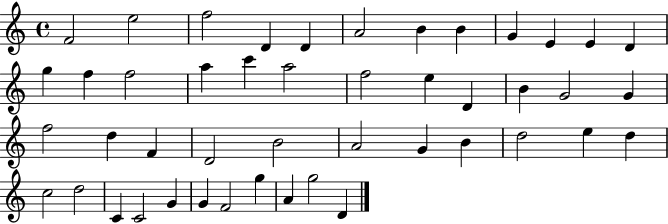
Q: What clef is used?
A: treble